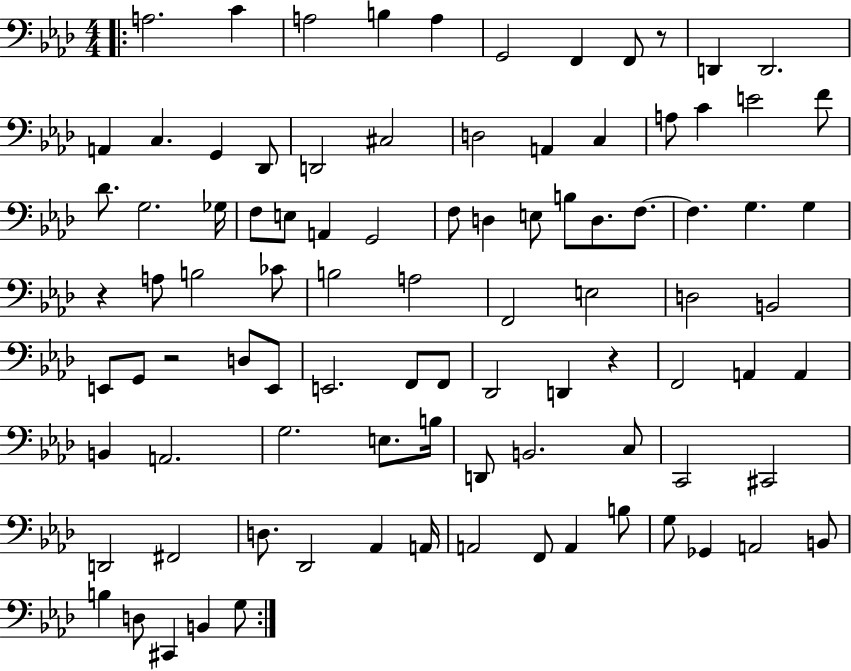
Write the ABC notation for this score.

X:1
T:
M:4/4
L:1/8
K:Ab clef=bass
|: =A,6 C2 | =A,4 =B,2 =A,2 | G,,4 F,,2 F,, z | =D,,2 =D,,6 |
=A,,2 C,3 G,,2 D,, | =D,,4 ^C,4 | =D,4 =A,,2 C,2 | =A, C2 =E4 F |
D3/2 G,6 _G,/2 | F, =E, =A,,2 G,,4 | F, =D,2 =E, =B, =D,3/2 F,3/2- | F,3 G,3 G,2 |
z2 =A, =B,4 _C | =B,4 =A,4 | F,,4 =E,4 | =D,4 =B,,4 |
=E,, G,, z4 =D, =E,, | =E,,6 F,, F,, | D,,4 =D,,2 z2 | F,,4 =A,,2 =A,,2 |
=B,,2 =A,,6 | G,6 =E,3/2 =B,/2 | =D,, =B,,6 C, | C,,4 ^C,,4 |
=D,,4 ^F,,4 | =D,3/2 _D,,4 A,,2 =A,,/2 | =A,,4 F,, =A,,2 =B, | G, _G,,2 =A,,4 =B,, |
=B,2 =D, ^C,,2 =B,,2 G, :|